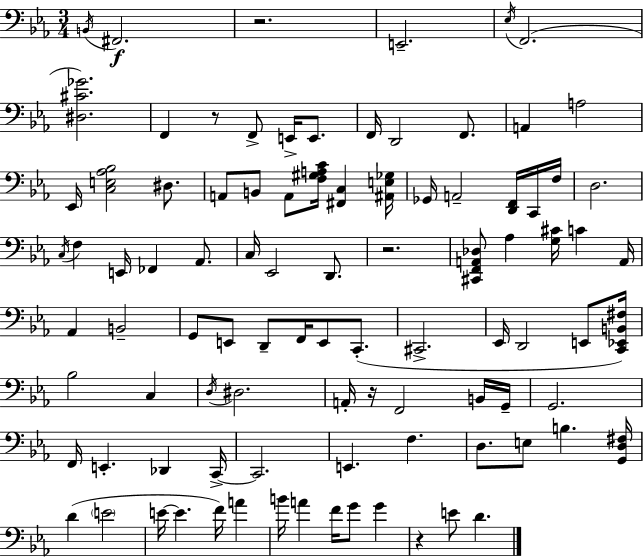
X:1
T:
M:3/4
L:1/8
K:Eb clef=bass
{/=B,,/2} !f!^F,,6 | z6 | !tenuto!=E,,6 | {/E,/2} (F,,6 |
[^D,^C_G]6) | F,,2 z !accent!F,, !accent!=E,,/2 =E,,3/2 | F,,/2 D,,4 F,,3/2 | =A,,2 =A,4 |
E,,/2 [C,=E,A,B,]4 ^D,3/2 | =A,, =B,, =A,, [F,^G,=A,C]/2 [^F,,C,]2 [^A,,=E,_G,]/2 | _G,,/2 !tenuto!=A,,4 [D,,F,,]/2 C,,/2 F,/2 | D,6 |
{/C,/2} F,2 =E,,/2 _F,,2 A,,3/2 | C,/2 E,,4 D,,3/2 | z6 | [^C,,F,,=A,,_D,] _A,2 [G,^C]/2 =C2 =A,,/2 |
A,,2 !tenuto!=B,,4 | G,, =E,, !tenuto!D,, F,,/2 =E,, (.C,,3/2 | !accent!^C,,6 | E,,/2 D,,4 =E,, [C,,_E,,=B,,^F,]/2) |
B,4 C,2 | {/D,/2} ^D,6 | .=A,,/2 z/2 F,,4 =B,,/2 !tenuto!G,,/2 | G,,6 |
F,,/2 .=E,,3 _D,,2 !accent!C,,/2- | C,,6 | =E,,3 F,3 | D,3/2 =E, =B,3 [G,,D,^F,]/2 |
(D2 =E4 | =E/2- =E3 F/2) =A2 | =B/2 =A2 F/2 G G2 | z2 =E D3 |]